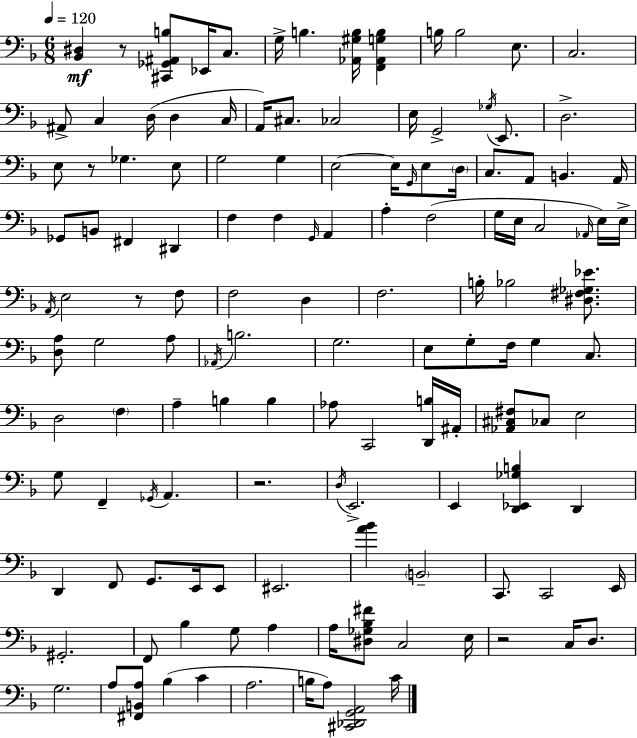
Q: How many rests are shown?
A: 5